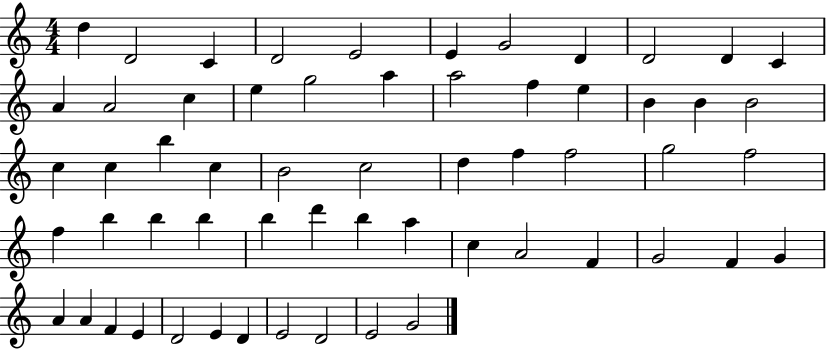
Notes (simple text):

D5/q D4/h C4/q D4/h E4/h E4/q G4/h D4/q D4/h D4/q C4/q A4/q A4/h C5/q E5/q G5/h A5/q A5/h F5/q E5/q B4/q B4/q B4/h C5/q C5/q B5/q C5/q B4/h C5/h D5/q F5/q F5/h G5/h F5/h F5/q B5/q B5/q B5/q B5/q D6/q B5/q A5/q C5/q A4/h F4/q G4/h F4/q G4/q A4/q A4/q F4/q E4/q D4/h E4/q D4/q E4/h D4/h E4/h G4/h